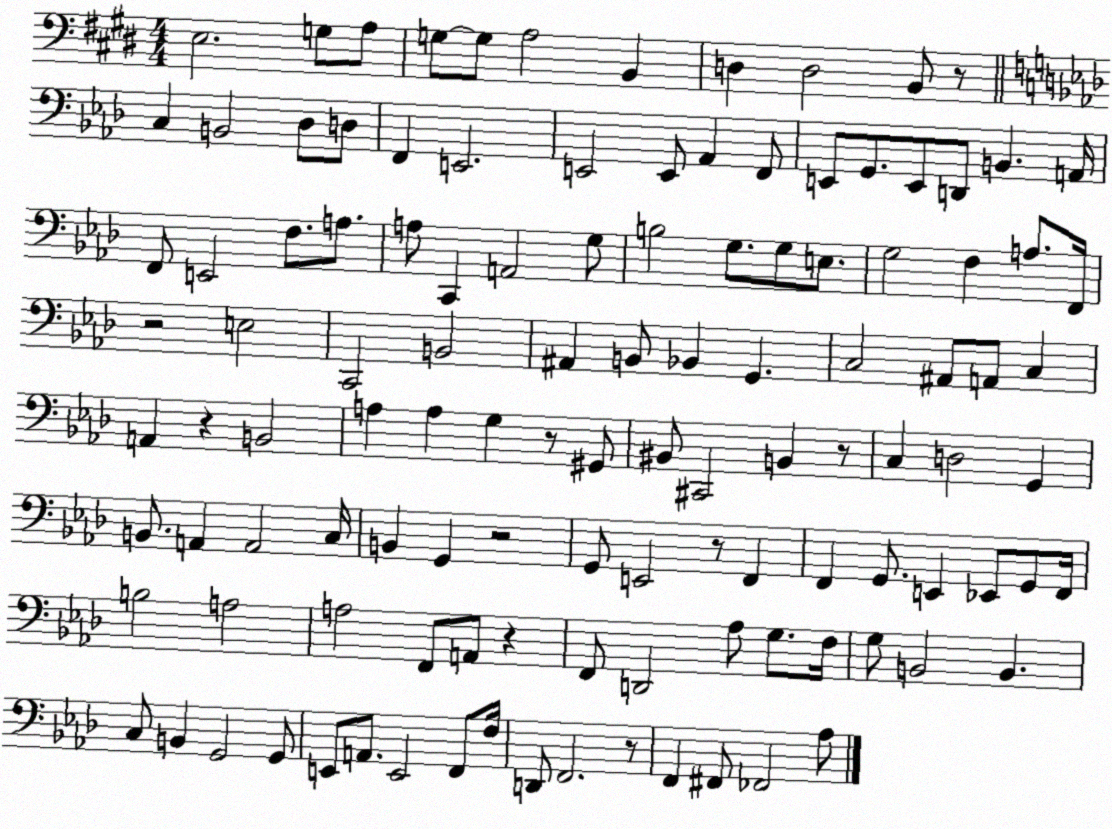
X:1
T:
M:4/4
L:1/8
K:E clef=bass
E,6 =G, A, | =G,- =G, A,4 B,,2 | =D,2 =D,4 B,, z ||
K:Ab clef=bass
C,2 =B,,4 D, =D, | F,,2 =E,,6 | =E,,4 =E,, A,,2 F,, | =E,, G,,3/2 =E,, =D,, =B,,3 =A,,/2 |
F,, =E,,4 F,3/2 =A,3/2 | =A, C,,2 =A,,4 G, | =B,4 G,3/2 G, =E,3/2 | G,4 F,2 =A,3/2 F,,/2 |
z4 =E,4 | C,,4 =B,,4 | ^A,,2 =B,, _B,,2 G,,3 | C,4 ^A,, =A,, C,2 |
=A,,2 z2 =B,,4 | =A,2 =A,2 G,2 z ^G,, | ^B,, ^C,,4 =B,,2 z | C,2 =D,4 G,,2 |
=B,,3/2 =A,,2 =A,,4 C,/2 | =B,,2 G,,2 z4 | G,, =E,,4 z F,,2 | F,,2 G,,3/2 =E,,2 _E,, G,, F,,/2 |
=B,4 =A,4 | =A,4 F,, =A,, z2 | F,, =D,,4 A, G,3/2 F,/2 | G, =B,,4 =B,,3 |
C, =B,,2 G,,4 G,, | =E,, =A,,3/2 =E,,4 F,, F,/2 | =D,, F,,6 z | F,,2 ^F,, _F,,4 A, |]